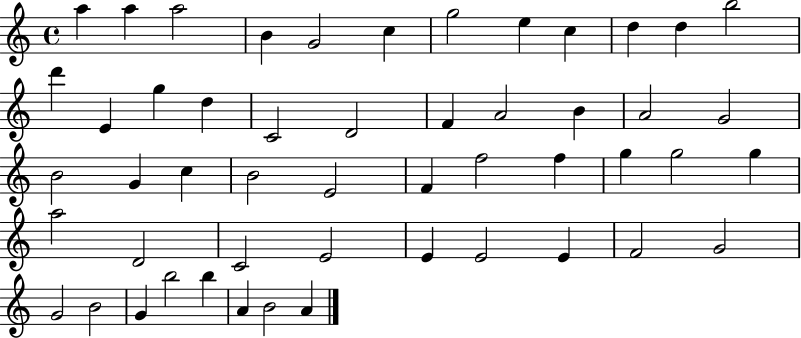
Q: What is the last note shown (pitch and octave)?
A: A4